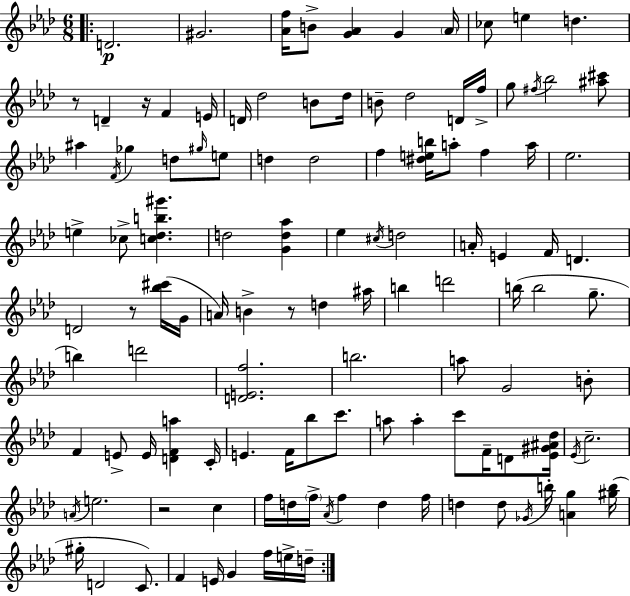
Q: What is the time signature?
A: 6/8